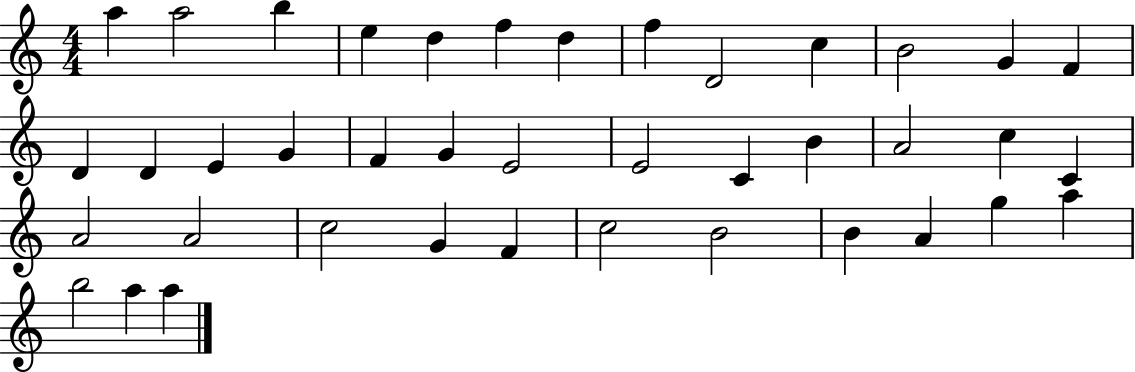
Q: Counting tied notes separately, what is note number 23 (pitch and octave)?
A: B4